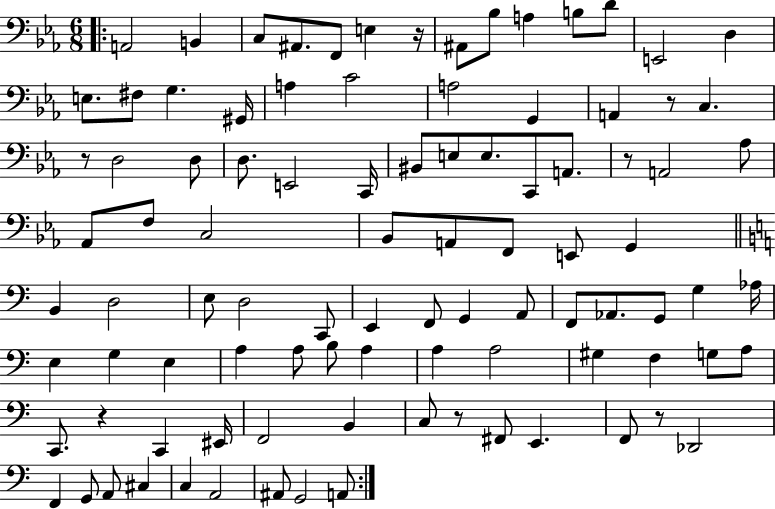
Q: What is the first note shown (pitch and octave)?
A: A2